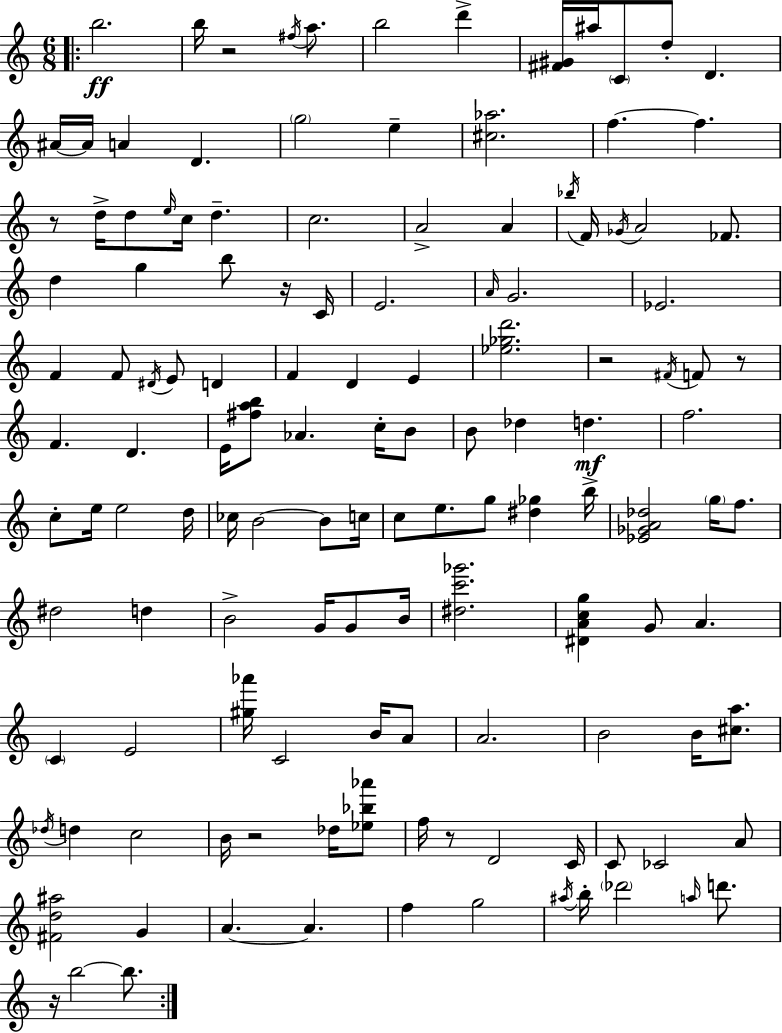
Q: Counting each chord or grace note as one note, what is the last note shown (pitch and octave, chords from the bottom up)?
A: B5